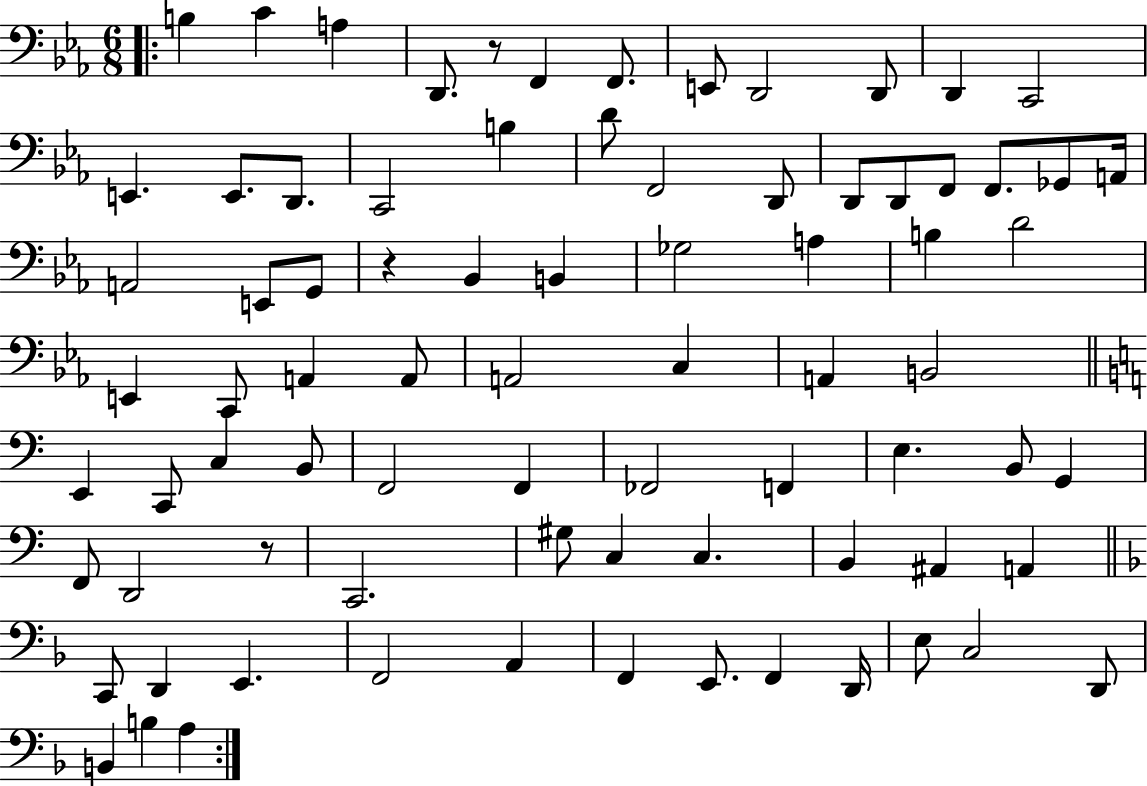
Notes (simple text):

B3/q C4/q A3/q D2/e. R/e F2/q F2/e. E2/e D2/h D2/e D2/q C2/h E2/q. E2/e. D2/e. C2/h B3/q D4/e F2/h D2/e D2/e D2/e F2/e F2/e. Gb2/e A2/s A2/h E2/e G2/e R/q Bb2/q B2/q Gb3/h A3/q B3/q D4/h E2/q C2/e A2/q A2/e A2/h C3/q A2/q B2/h E2/q C2/e C3/q B2/e F2/h F2/q Fb2/h F2/q E3/q. B2/e G2/q F2/e D2/h R/e C2/h. G#3/e C3/q C3/q. B2/q A#2/q A2/q C2/e D2/q E2/q. F2/h A2/q F2/q E2/e. F2/q D2/s E3/e C3/h D2/e B2/q B3/q A3/q